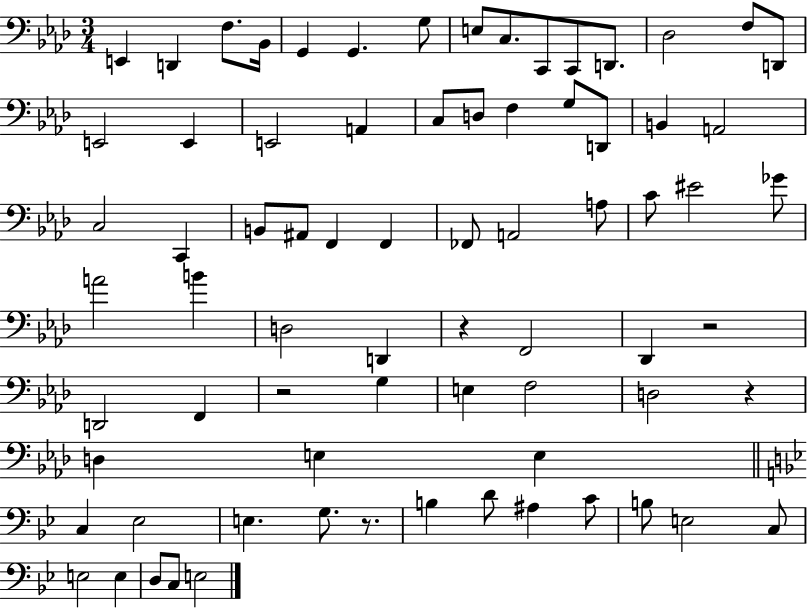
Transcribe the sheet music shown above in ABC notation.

X:1
T:
M:3/4
L:1/8
K:Ab clef=bass
=E,,2 =D,,2 F,3/2 B,,/2 | G,,2 G,,3 G, | =E, C,3/2 C,, C,, =D,,3/2 | D,4 F, =D,, |
=E,,4 =E,,2 | =E,,4 =A,,2 | C, =D, F,2 G, =D,, | =B,,2 =A,,4 |
C,4 C,,2 | =B,, ^A,, F,,2 F,,2 | _F,, =A,,4 =A, | C ^E4 _G |
=A4 =B2 | =D,4 =D,,2 | z2 F,,4 | D,,2 z4 |
=D,,4 F,,2 | z4 G,2 | =E,2 F,4 | =D,4 z2 |
=D,2 =E,2 =E,2 ||
K:Bb clef=bass
C,2 E,4 | =E,3 G,3/2 z3/2 | =B,2 D ^A,2 C | =B, =E,4 C, |
=E,4 =E,2 | D, C, =E,4 |]